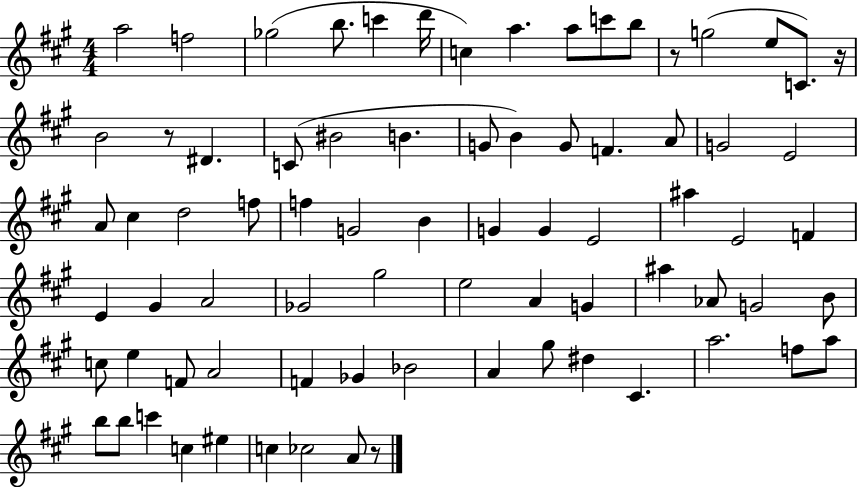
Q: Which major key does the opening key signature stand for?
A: A major